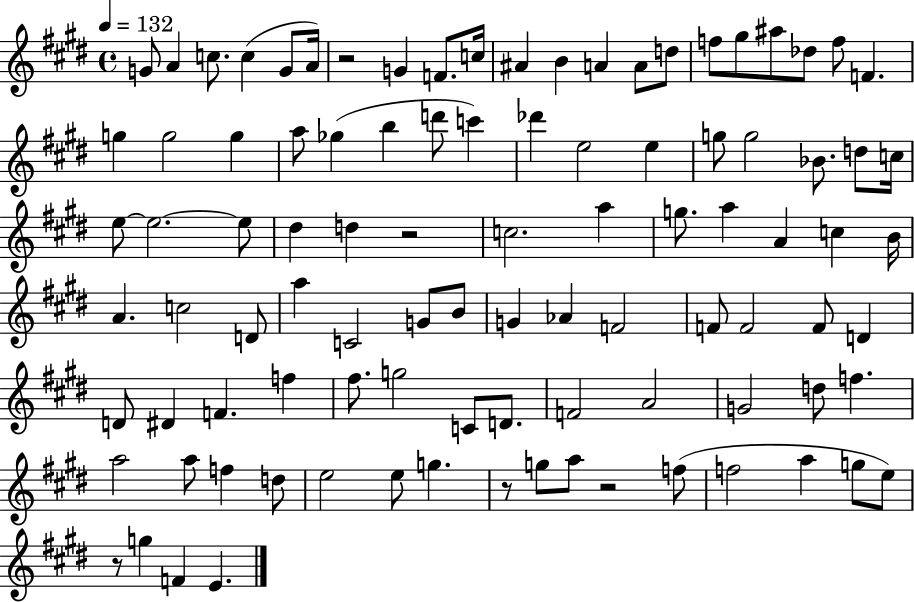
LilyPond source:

{
  \clef treble
  \time 4/4
  \defaultTimeSignature
  \key e \major
  \tempo 4 = 132
  g'8 a'4 c''8. c''4( g'8 a'16) | r2 g'4 f'8. c''16 | ais'4 b'4 a'4 a'8 d''8 | f''8 gis''8 ais''8 des''8 f''8 f'4. | \break g''4 g''2 g''4 | a''8 ges''4( b''4 d'''8 c'''4) | des'''4 e''2 e''4 | g''8 g''2 bes'8. d''8 c''16 | \break e''8~ e''2.~ e''8 | dis''4 d''4 r2 | c''2. a''4 | g''8. a''4 a'4 c''4 b'16 | \break a'4. c''2 d'8 | a''4 c'2 g'8 b'8 | g'4 aes'4 f'2 | f'8 f'2 f'8 d'4 | \break d'8 dis'4 f'4. f''4 | fis''8. g''2 c'8 d'8. | f'2 a'2 | g'2 d''8 f''4. | \break a''2 a''8 f''4 d''8 | e''2 e''8 g''4. | r8 g''8 a''8 r2 f''8( | f''2 a''4 g''8 e''8) | \break r8 g''4 f'4 e'4. | \bar "|."
}